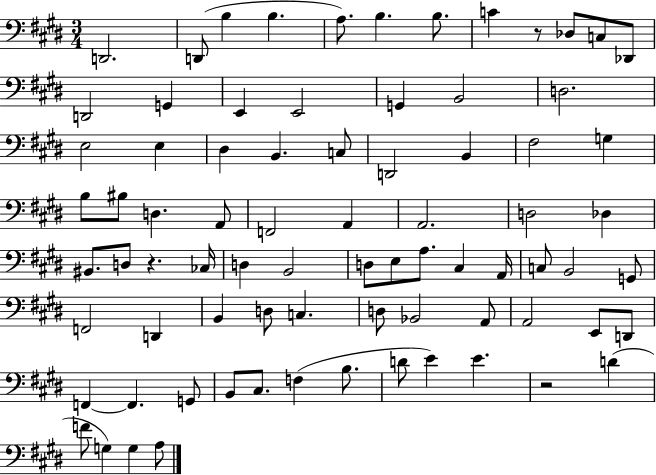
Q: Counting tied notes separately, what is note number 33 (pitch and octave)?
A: A2